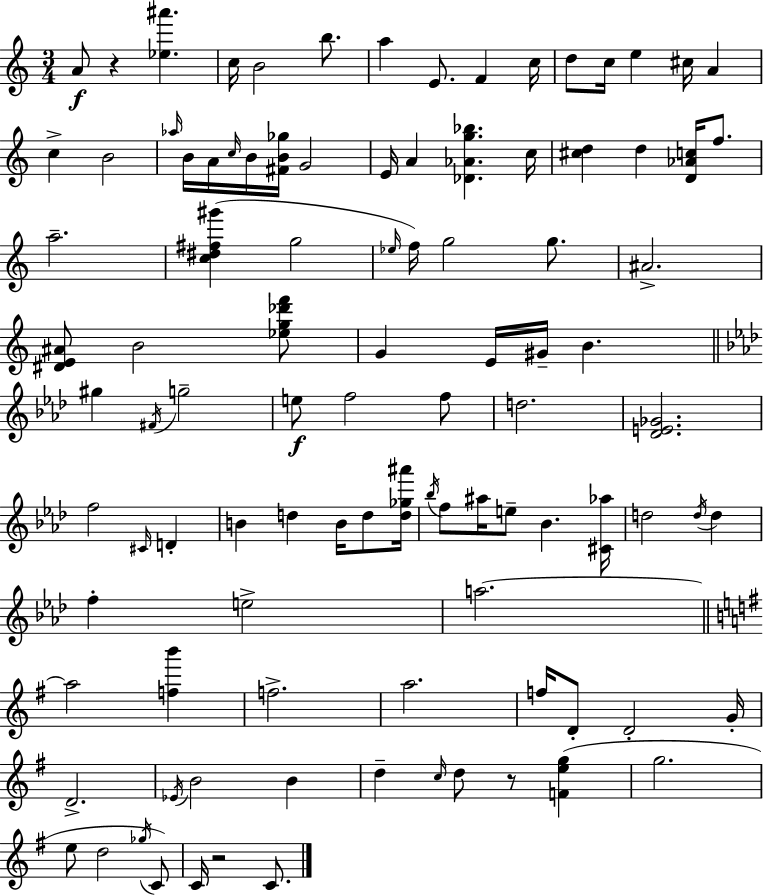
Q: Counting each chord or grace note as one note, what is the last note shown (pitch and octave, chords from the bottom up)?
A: C4